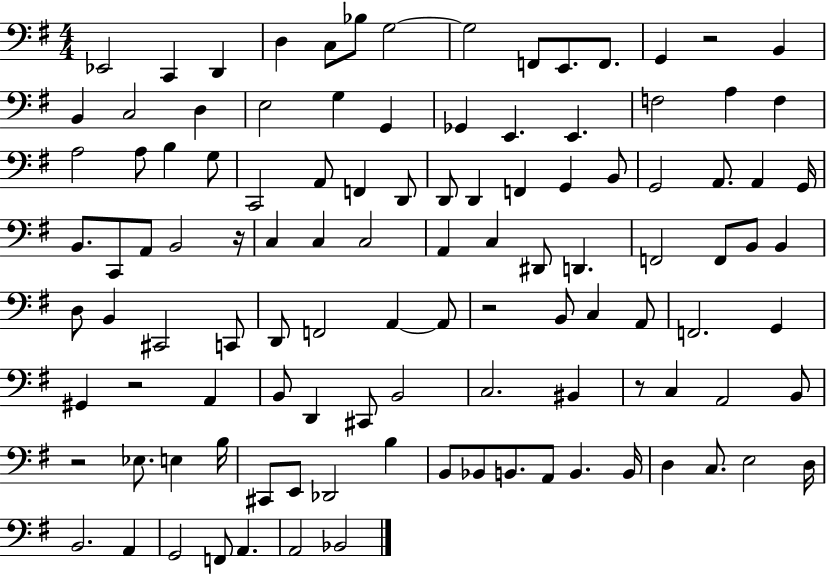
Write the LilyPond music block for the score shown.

{
  \clef bass
  \numericTimeSignature
  \time 4/4
  \key g \major
  ees,2 c,4 d,4 | d4 c8 bes8 g2~ | g2 f,8 e,8. f,8. | g,4 r2 b,4 | \break b,4 c2 d4 | e2 g4 g,4 | ges,4 e,4. e,4. | f2 a4 f4 | \break a2 a8 b4 g8 | c,2 a,8 f,4 d,8 | d,8 d,4 f,4 g,4 b,8 | g,2 a,8. a,4 g,16 | \break b,8. c,8 a,8 b,2 r16 | c4 c4 c2 | a,4 c4 dis,8 d,4. | f,2 f,8 b,8 b,4 | \break d8 b,4 cis,2 c,8 | d,8 f,2 a,4~ a,8 | r2 b,8 c4 a,8 | f,2. g,4 | \break gis,4 r2 a,4 | b,8 d,4 cis,8 b,2 | c2. bis,4 | r8 c4 a,2 b,8 | \break r2 ees8. e4 b16 | cis,8 e,8 des,2 b4 | b,8 bes,8 b,8. a,8 b,4. b,16 | d4 c8. e2 d16 | \break b,2. a,4 | g,2 f,8 a,4. | a,2 bes,2 | \bar "|."
}